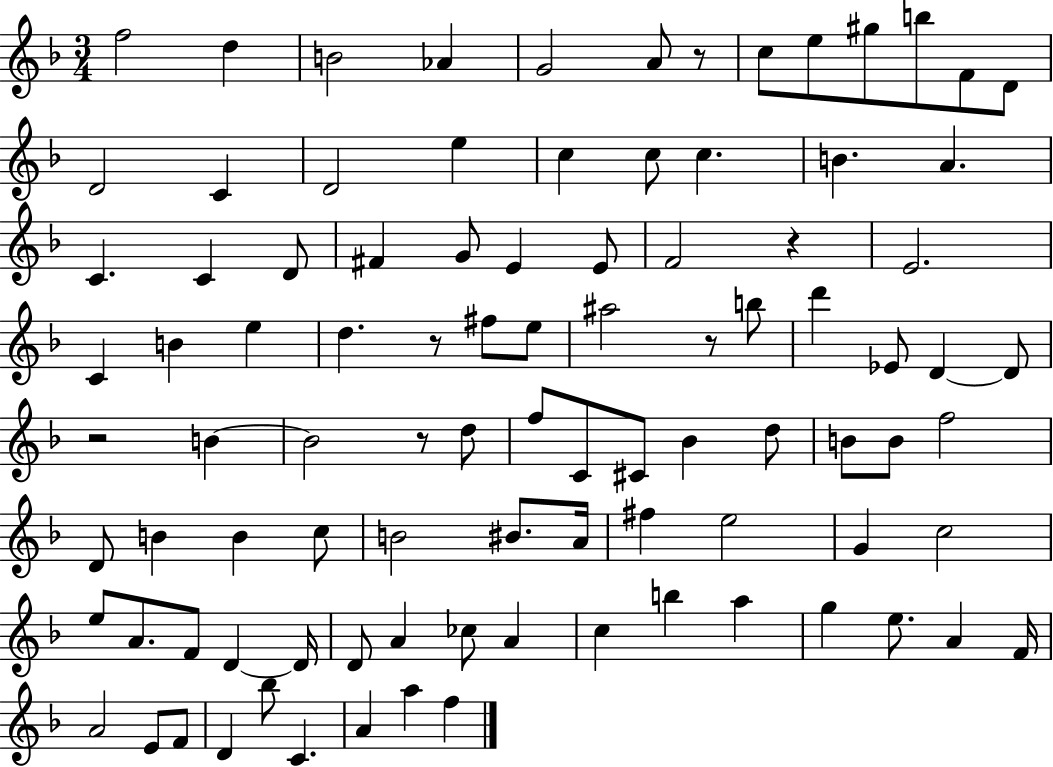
F5/h D5/q B4/h Ab4/q G4/h A4/e R/e C5/e E5/e G#5/e B5/e F4/e D4/e D4/h C4/q D4/h E5/q C5/q C5/e C5/q. B4/q. A4/q. C4/q. C4/q D4/e F#4/q G4/e E4/q E4/e F4/h R/q E4/h. C4/q B4/q E5/q D5/q. R/e F#5/e E5/e A#5/h R/e B5/e D6/q Eb4/e D4/q D4/e R/h B4/q B4/h R/e D5/e F5/e C4/e C#4/e Bb4/q D5/e B4/e B4/e F5/h D4/e B4/q B4/q C5/e B4/h B#4/e. A4/s F#5/q E5/h G4/q C5/h E5/e A4/e. F4/e D4/q D4/s D4/e A4/q Cb5/e A4/q C5/q B5/q A5/q G5/q E5/e. A4/q F4/s A4/h E4/e F4/e D4/q Bb5/e C4/q. A4/q A5/q F5/q